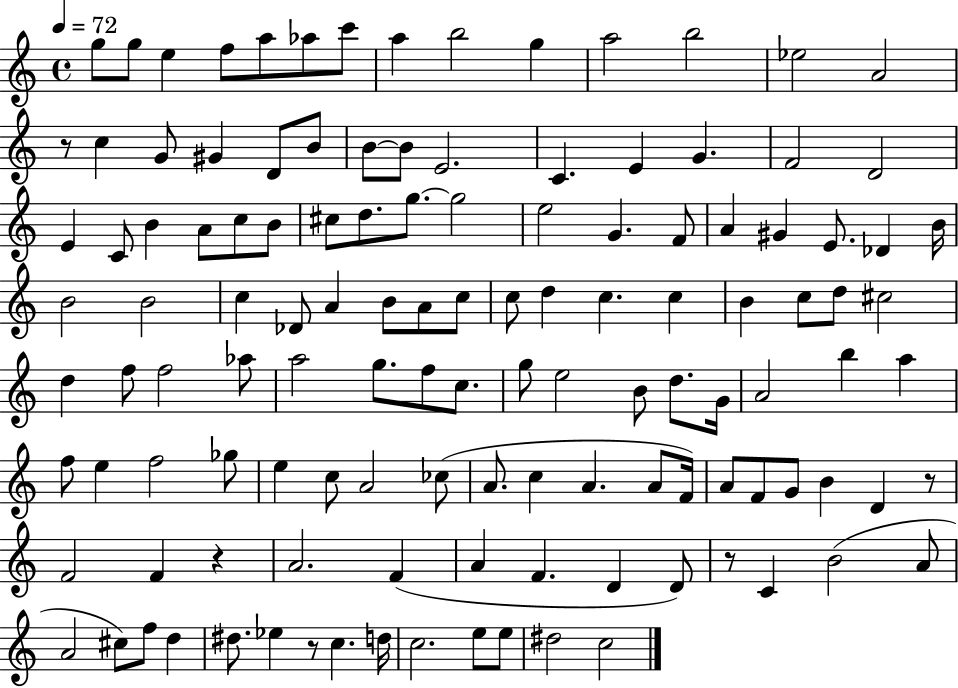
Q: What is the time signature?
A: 4/4